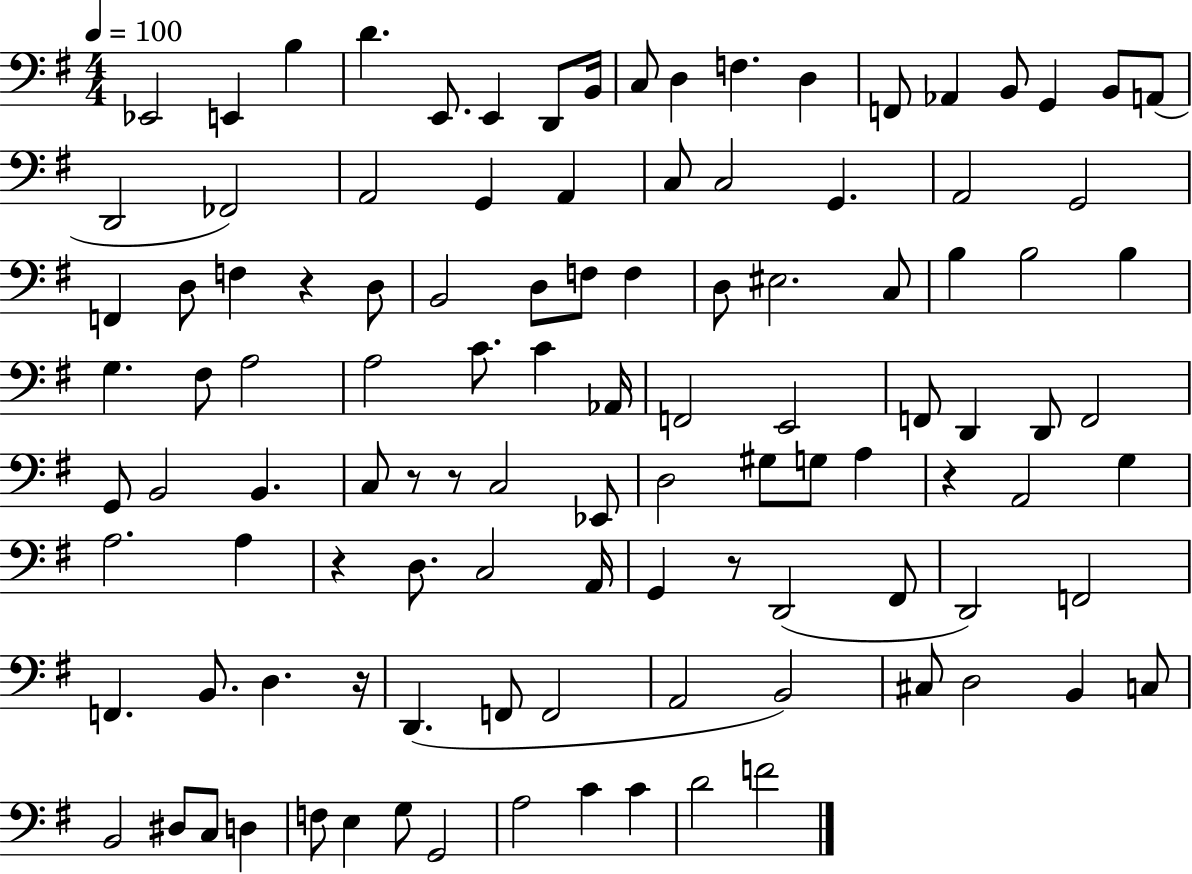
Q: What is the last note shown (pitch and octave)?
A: F4